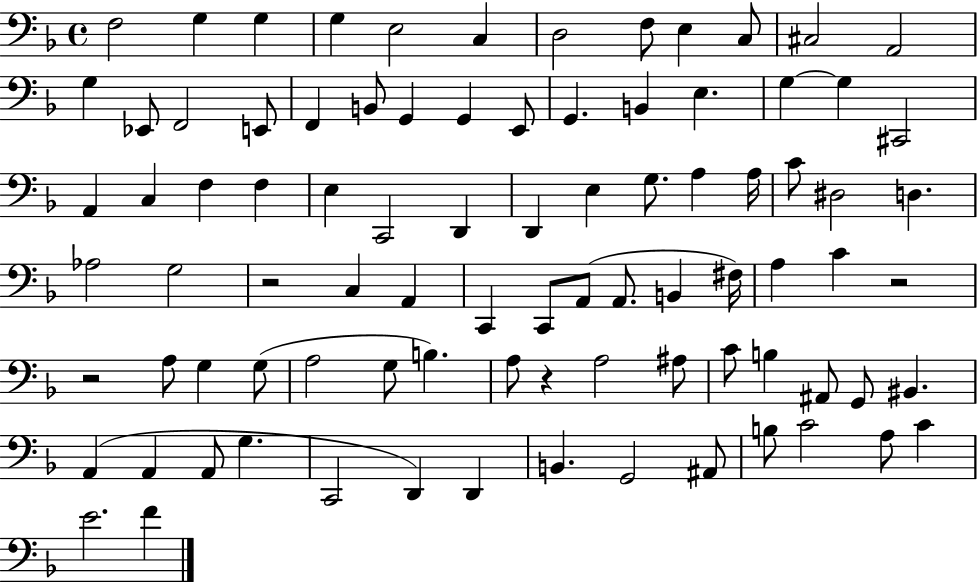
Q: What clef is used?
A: bass